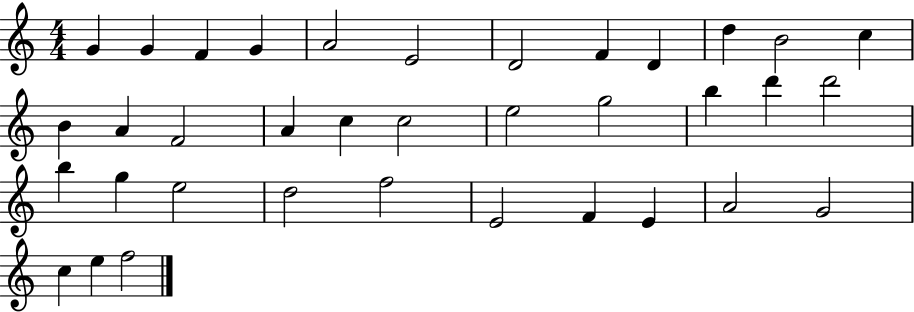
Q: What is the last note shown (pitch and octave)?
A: F5